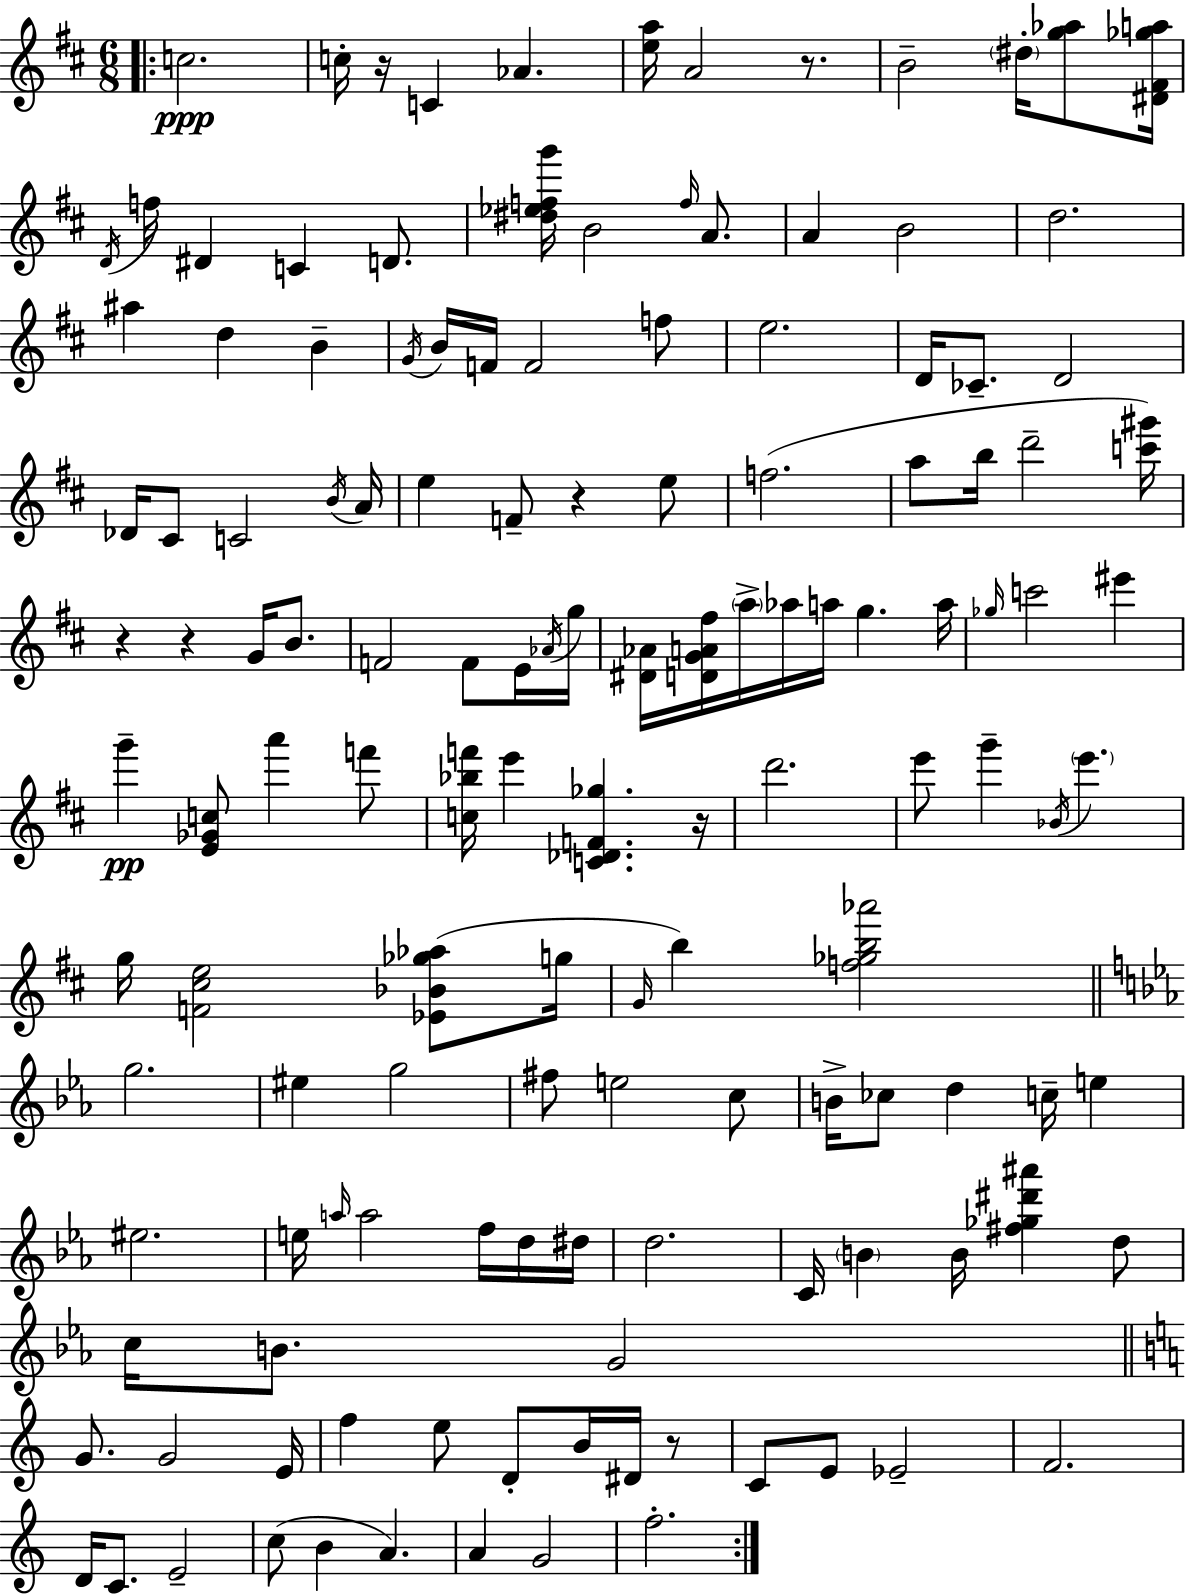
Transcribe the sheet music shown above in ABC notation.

X:1
T:
M:6/8
L:1/8
K:D
|: !ppp!=c6 | .=c/2 z/2 =C2 _A3 | [ea]/2 A4 z3/2 | !tenuto!B4 .^d/2 [g_a] [^DF_g=a]/2 |
{/D/2} =f/2 ^D2 =C2 =D3/2 | [^d_e=fg']/2 B4 {=f/2} A3/2 | A2 B4 | d6 |
^a2 d2 !tenuto!B2 | {/G/2} B/2 =F/2 =F4 =f | e6 | D/2 !tenuto!_C3/2 D4 |
_D/2 C =C4 {/B/2} A/2 | e2 !tenuto!=F z2 e | (=f6 | a b/2 !tenuto!d'4 [=c'^g']/2) |
z2 z2 G/2 B3/2 | =F4 =F E/2 {/_A/2} g/2 | [^D_A]/2 [=DG=Af]/2 !accent!=a/2 _a/2 =a/2 g3 =a/2 | {_g/2} =c'4 ^e'2 |
!pp!!tenuto!g'2 [E_G=c] a'2 =f' | [=c_b=f']/2 e'2 [=C_D=F_g]3 z/2 | d'6 | e' !tenuto!g'2 {/_B/2} e'3 |
g/2 [=Fce]4 ([_E_B_g_a] =g/2 | {G/2} b2) [=f_gb_a']4 ||
K:Cm
g6 | ^e2 g4 | ^f =e4 c | !accent!=B/2 _c d2 !tenuto!=c/2 =e2 |
^e6 | =e/2 {=a/2} =a4 f/2 d/2 ^d/2 | d6 | C/2 =B2 =B/2 [^f_g^d'^a']2 =d |
c/2 =B3/2 G4 ||
K:C
G3/2 G4 E/2 | f2 e .D B/2 ^D/2 z | C E !tenuto!_E4 | F6 |
D/2 C3/2 !tenuto!E4 | (c B2 A3) | A2 G4 | .f6 :|